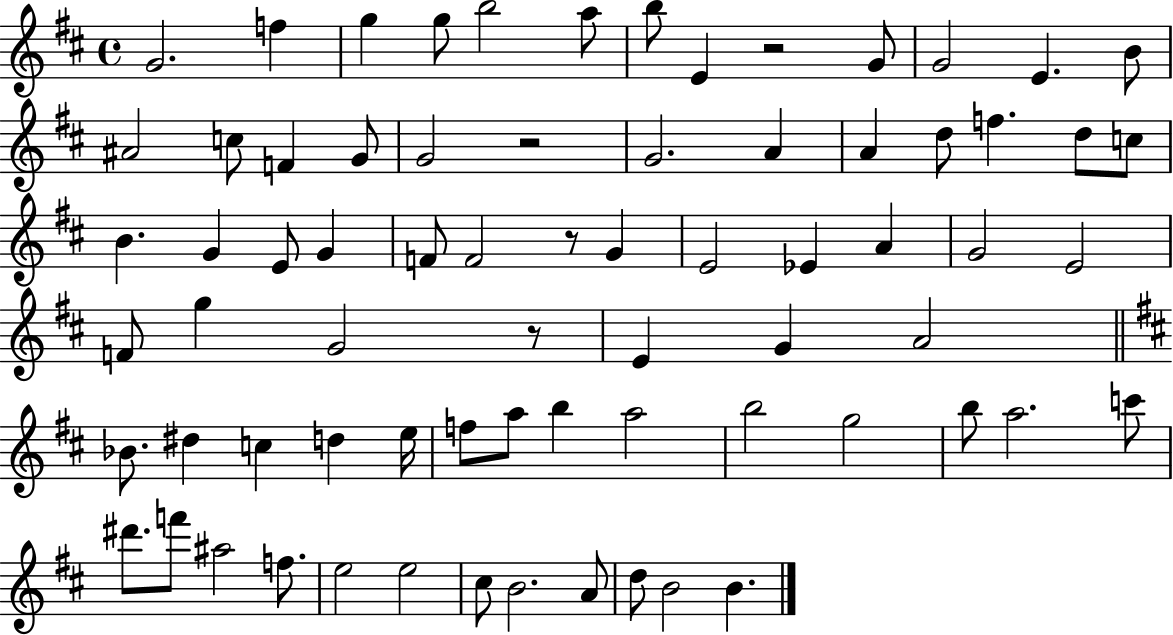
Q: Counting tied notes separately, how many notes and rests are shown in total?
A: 72